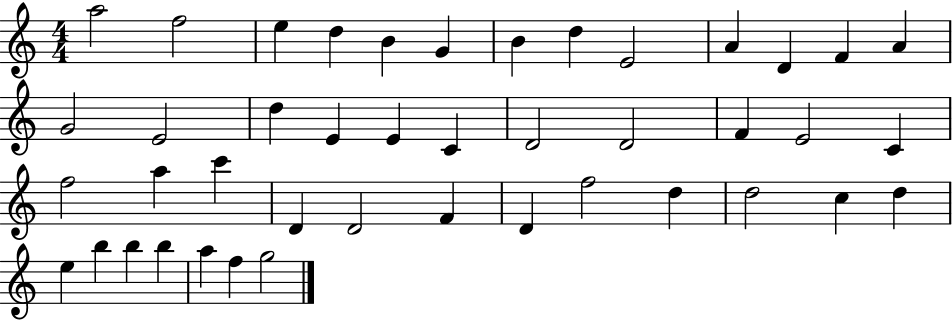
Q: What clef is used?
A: treble